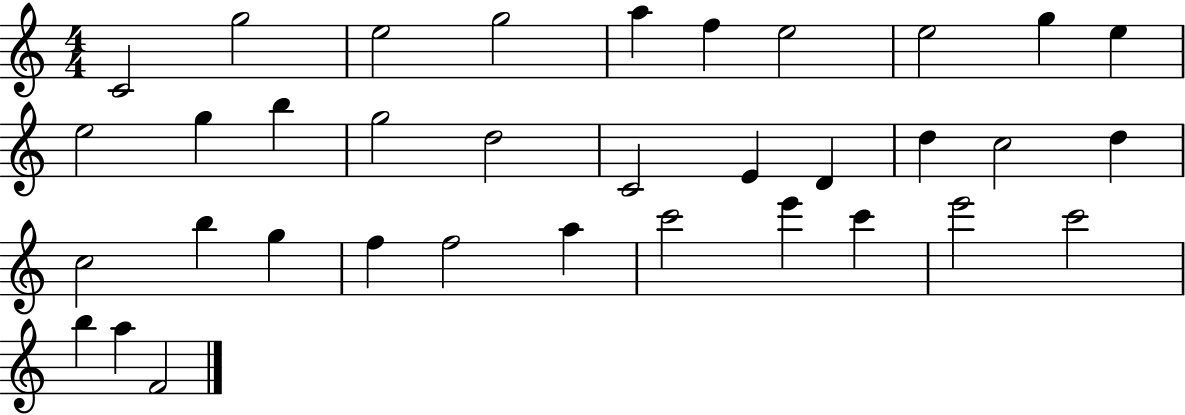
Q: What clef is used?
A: treble